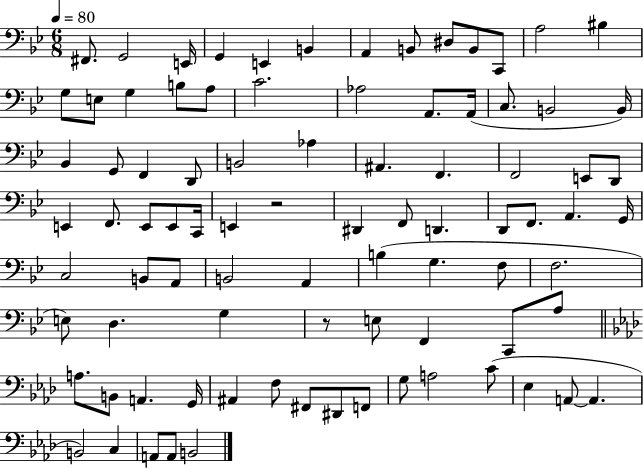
F#2/e. G2/h E2/s G2/q E2/q B2/q A2/q B2/e D#3/e B2/e C2/e A3/h B#3/q G3/e E3/e G3/q B3/e A3/e C4/h. Ab3/h A2/e. A2/s C3/e. B2/h B2/s Bb2/q G2/e F2/q D2/e B2/h Ab3/q A#2/q. F2/q. F2/h E2/e D2/e E2/q F2/e. E2/e E2/e C2/s E2/q R/h D#2/q F2/e D2/q. D2/e F2/e. A2/q. G2/s C3/h B2/e A2/e B2/h A2/q B3/q G3/q. F3/e F3/h. E3/e D3/q. G3/q R/e E3/e F2/q C2/e A3/e A3/e. B2/e A2/q. G2/s A#2/q F3/e F#2/e D#2/e F2/e G3/e A3/h C4/e Eb3/q A2/e A2/q. B2/h C3/q A2/e A2/e B2/h